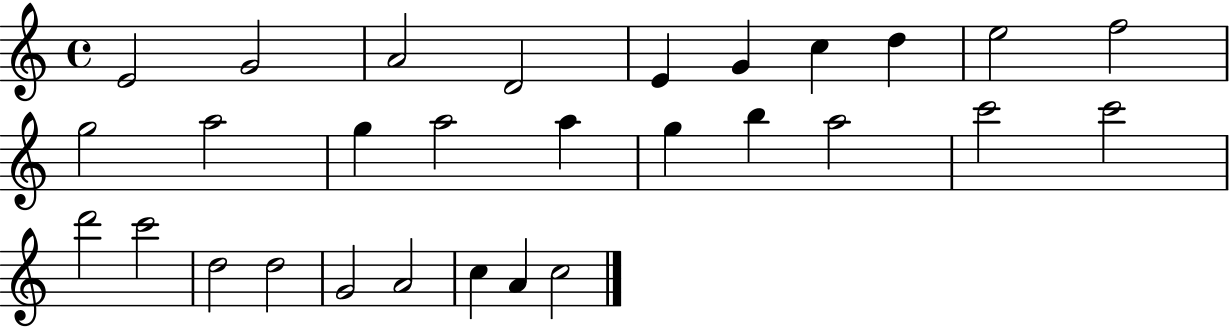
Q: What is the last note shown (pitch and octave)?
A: C5